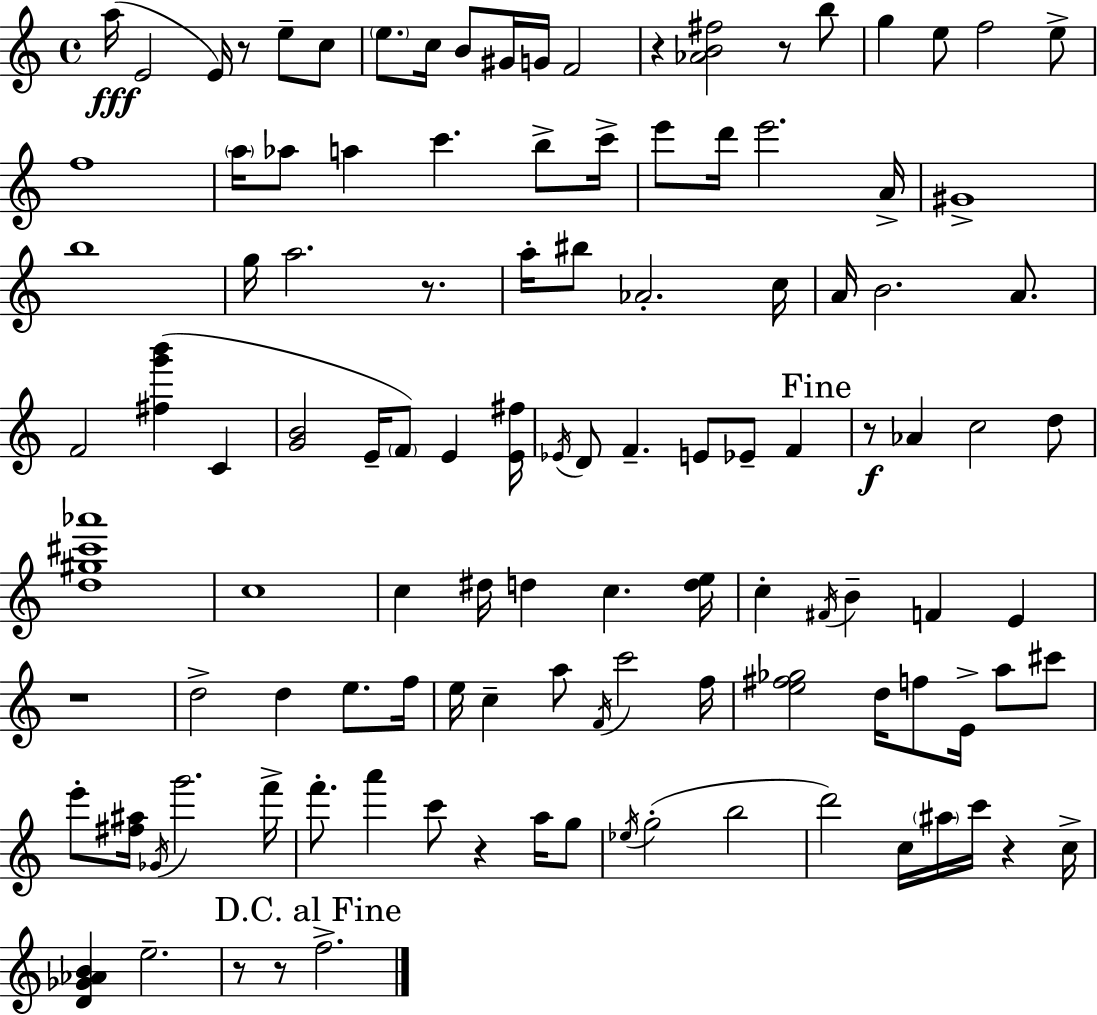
{
  \clef treble
  \time 4/4
  \defaultTimeSignature
  \key a \minor
  a''16(\fff e'2 e'16) r8 e''8-- c''8 | \parenthesize e''8. c''16 b'8 gis'16 g'16 f'2 | r4 <aes' b' fis''>2 r8 b''8 | g''4 e''8 f''2 e''8-> | \break f''1 | \parenthesize a''16 aes''8 a''4 c'''4. b''8-> c'''16-> | e'''8 d'''16 e'''2. a'16-> | gis'1-> | \break b''1 | g''16 a''2. r8. | a''16-. bis''8 aes'2.-. c''16 | a'16 b'2. a'8. | \break f'2 <fis'' g''' b'''>4( c'4 | <g' b'>2 e'16-- \parenthesize f'8) e'4 <e' fis''>16 | \acciaccatura { ees'16 } d'8 f'4.-- e'8 ees'8-- f'4 | \once \override Score.RehearsalMark.break-visibility = #begin-of-line-invisible \once \override Score.RehearsalMark.self-alignment-X = #RIGHT \mark "Fine" r8\f aes'4 c''2 d''8 | \break <d'' gis'' cis''' aes'''>1 | c''1 | c''4 dis''16 d''4 c''4. <d'' e''>16 | c''4-. \acciaccatura { fis'16 } b'4-- f'4 e'4 | \break r1 | d''2-> d''4 e''8. f''16 | e''16 c''4-- a''8 \acciaccatura { f'16 } c'''2 f''16 | <e'' fis'' ges''>2 d''16 f''8 e'16-> a''8 cis'''8 | \break e'''8-. <fis'' ais''>16 \acciaccatura { ges'16 } g'''2. f'''16-> | f'''8.-. a'''4 c'''8 r4 a''16 g''8 | \acciaccatura { ees''16 }( g''2-. b''2 | d'''2) c''16 \parenthesize ais''16 c'''16 r4 c''16-> | \break <d' ges' aes' b'>4 e''2.-- | r8 r8 f''2.-> | \once \override Score.RehearsalMark.break-visibility = #begin-of-line-invisible \once \override Score.RehearsalMark.self-alignment-X = #RIGHT \mark "D.C. al Fine" \bar "|."
}